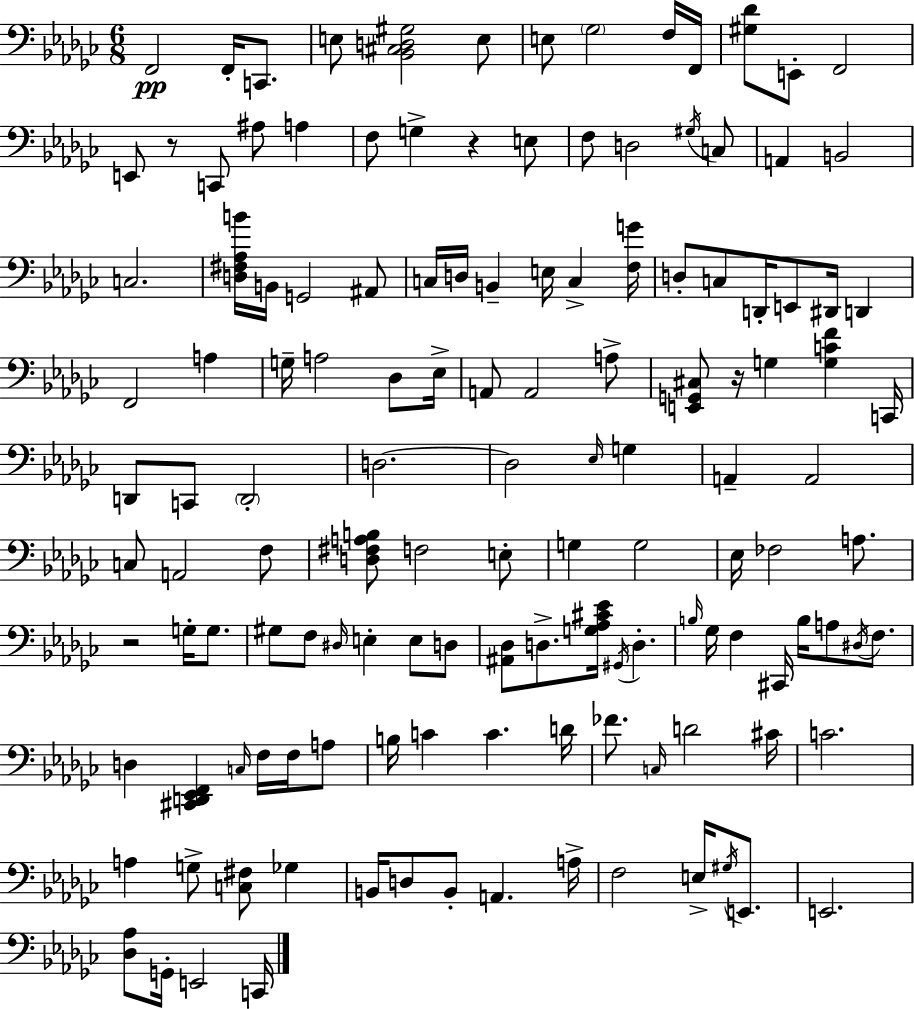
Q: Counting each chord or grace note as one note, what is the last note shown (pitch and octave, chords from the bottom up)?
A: C2